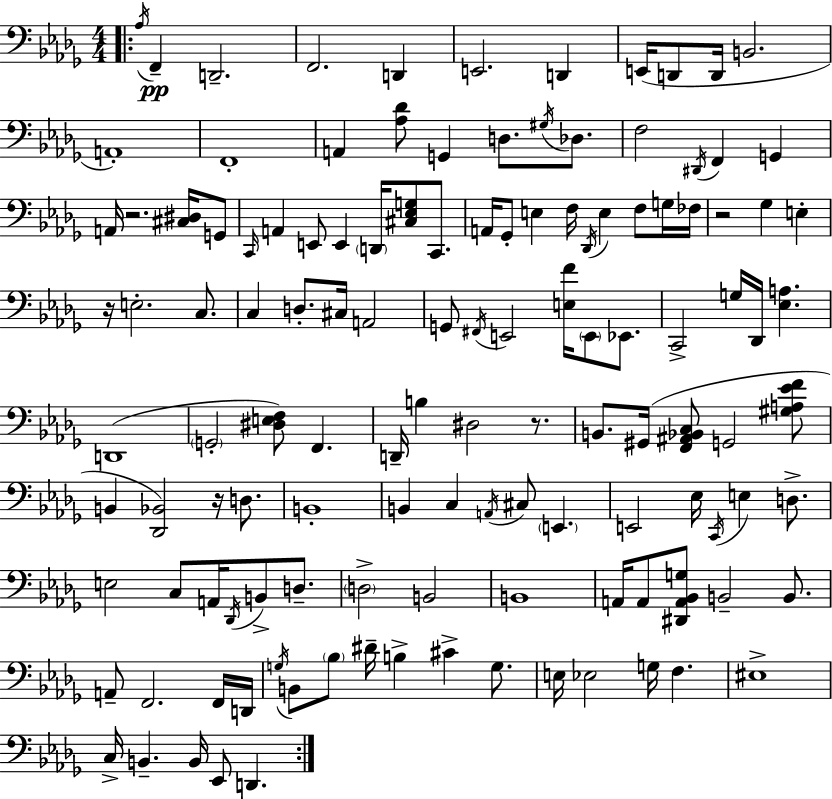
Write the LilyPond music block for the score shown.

{
  \clef bass
  \numericTimeSignature
  \time 4/4
  \key bes \minor
  \repeat volta 2 { \bar ".|:" \acciaccatura { aes16 }\pp f,4-- d,2.-- | f,2. d,4 | e,2. d,4 | e,16( d,8 d,16 b,2. | \break a,1-.) | f,1-. | a,4 <aes des'>8 g,4 d8. \acciaccatura { gis16 } des8. | f2 \acciaccatura { dis,16 } f,4 g,4 | \break a,16 r2. <cis dis>16 g,8 | \grace { c,16 } a,4 e,8 e,4 \parenthesize d,16 <cis ees g>8 c,8. | a,16 ges,8-. e4 f16 \acciaccatura { des,16 } e4 f8 g16 fes16 | r2 ges4 e4-. | \break r16 e2.-. c8. | c4 d8.-. cis16 a,2 | g,8 \acciaccatura { fis,16 } e,2 <e f'>16 \parenthesize e,8 ees,8. | c,2-> g16 des,16 <ees a>4. | \break d,1( | \parenthesize g,2-. <dis e f>8) f,4. | d,16-- b4 dis2 r8. | b,8. gis,16( <f, ais, bes, c>8 g,2 <gis a ees' f'>8 | \break b,4 <des, bes,>2) r16 d8. | b,1-. | b,4 c4 \acciaccatura { a,16 } cis8 \parenthesize e,4. | e,2 ees16 \acciaccatura { c,16 } e4 d8.-> | \break e2 c8 a,16 \acciaccatura { des,16 } b,8-> d8.-- | \parenthesize d2-> b,2 | b,1 | a,16 a,8 <dis, a, bes, g>8 b,2-- b,8. | \break a,8-- f,2. f,16 d,16 | \acciaccatura { g16 } b,8 \parenthesize bes8 dis'16-- b4-> cis'4-> g8. | e16 ees2 g16 f4. | eis1-> | \break c16-> b,4.-- b,16 ees,8 d,4. | }
}